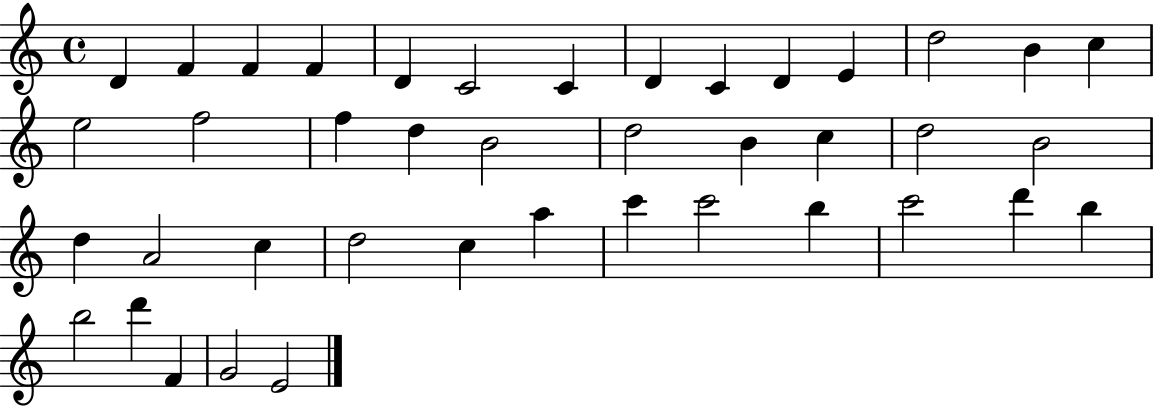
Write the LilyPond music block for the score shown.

{
  \clef treble
  \time 4/4
  \defaultTimeSignature
  \key c \major
  d'4 f'4 f'4 f'4 | d'4 c'2 c'4 | d'4 c'4 d'4 e'4 | d''2 b'4 c''4 | \break e''2 f''2 | f''4 d''4 b'2 | d''2 b'4 c''4 | d''2 b'2 | \break d''4 a'2 c''4 | d''2 c''4 a''4 | c'''4 c'''2 b''4 | c'''2 d'''4 b''4 | \break b''2 d'''4 f'4 | g'2 e'2 | \bar "|."
}